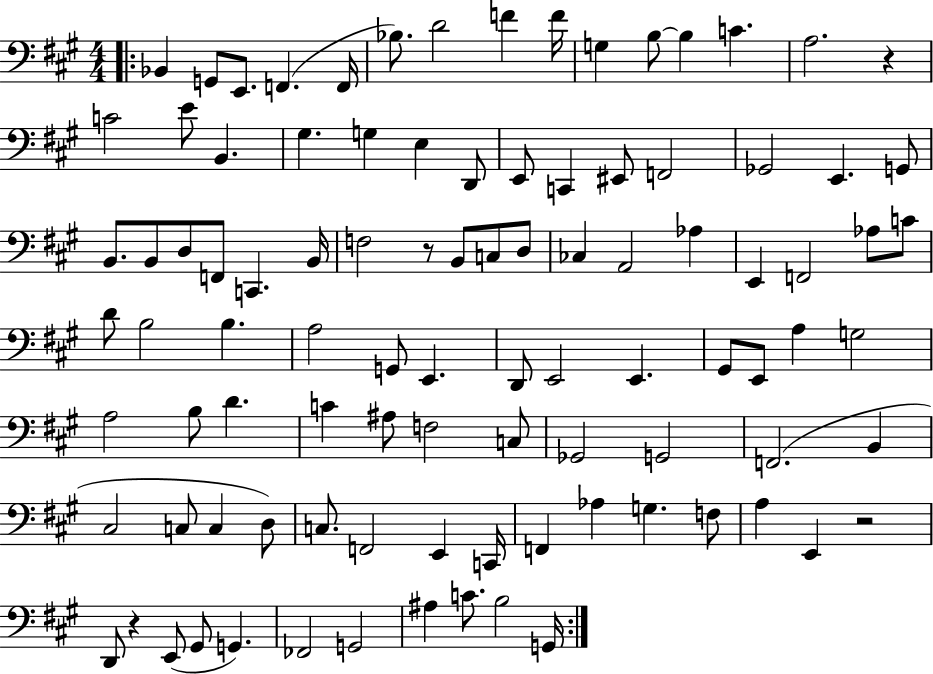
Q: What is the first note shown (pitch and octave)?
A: Bb2